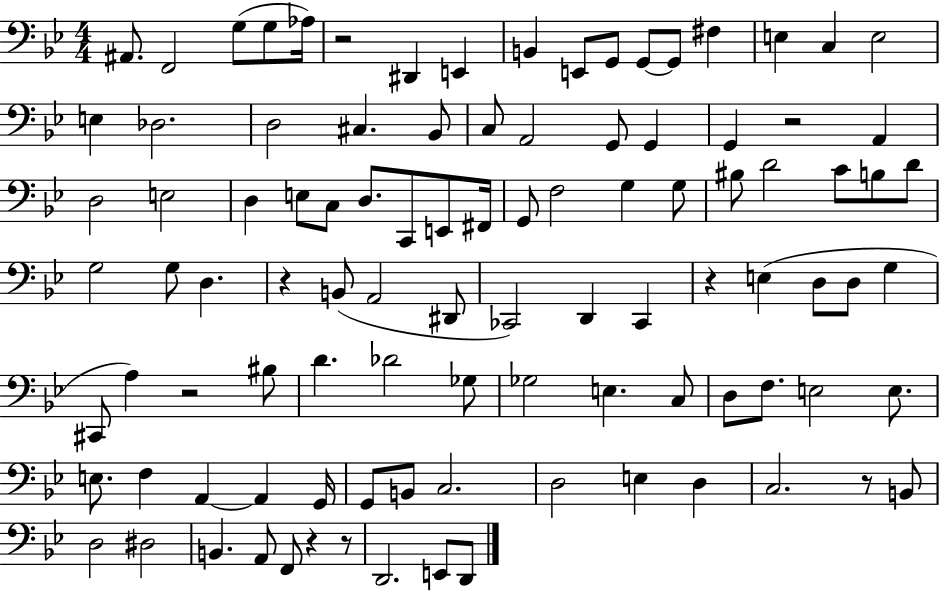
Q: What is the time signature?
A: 4/4